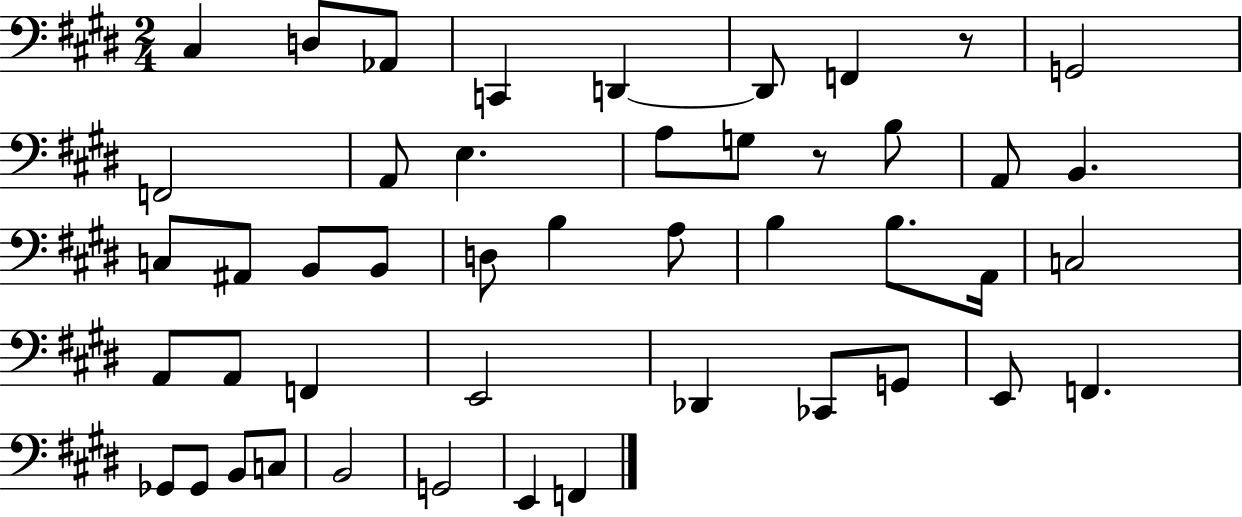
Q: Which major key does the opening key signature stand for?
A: E major